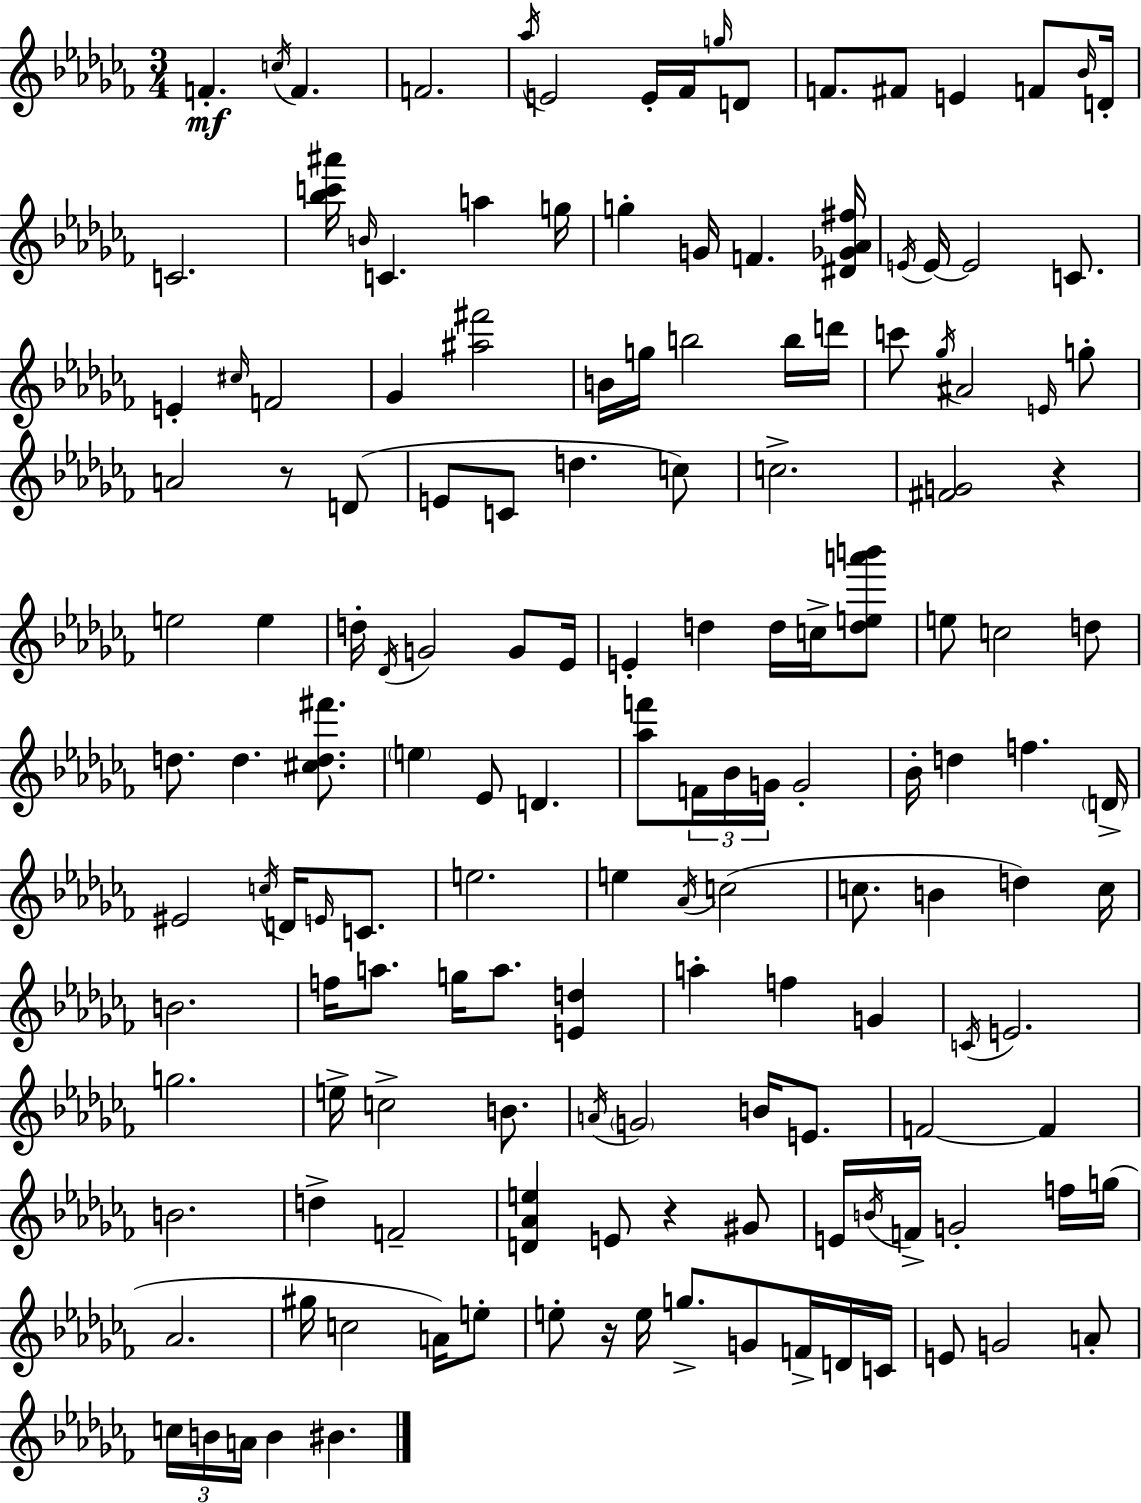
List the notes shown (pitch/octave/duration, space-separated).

F4/q. {C5/s} F4/q. F4/h. {Ab5/s} E4/h E4/s Fb4/s {G5/s} D4/e F4/e. F#4/e E4/q F4/e {Bb4/s} D4/s C4/h. [Bb5,C6,A#6]/s {B4/s} C4/q. A5/q G5/s G5/q G4/s F4/q. [D#4,Gb4,Ab4,F#5]/s {E4/s} E4/s E4/h C4/e. E4/q {C#5/s} F4/h Gb4/q [A#5,F#6]/h B4/s G5/s B5/h B5/s D6/s C6/e {Gb5/s} A#4/h {E4/s} G5/e A4/h R/e D4/e E4/e C4/e D5/q. C5/e C5/h. [F#4,G4]/h R/q E5/h E5/q D5/s {Db4/s} G4/h G4/e Eb4/s E4/q D5/q D5/s C5/s [D5,E5,A6,B6]/e E5/e C5/h D5/e D5/e. D5/q. [C#5,D5,F#6]/e. E5/q Eb4/e D4/q. [Ab5,F6]/e 3(F4/s Bb4/s G4/s) G4/h Bb4/s D5/q F5/q. D4/s E#4/h {C5/s} D4/s {E4/s} C4/e. E5/h. E5/q {Ab4/s} C5/h C5/e. B4/q D5/q C5/s B4/h. F5/s A5/e. G5/s A5/e. [E4,D5]/q A5/q F5/q G4/q {C4/s} E4/h. G5/h. E5/s C5/h B4/e. {A4/s} G4/h B4/s E4/e. F4/h F4/q B4/h. D5/q F4/h [D4,Ab4,E5]/q E4/e R/q G#4/e E4/s {B4/s} F4/s G4/h F5/s G5/s Ab4/h. G#5/s C5/h A4/s E5/e E5/e R/s E5/s G5/e. G4/e F4/s D4/s C4/s E4/e G4/h A4/e 3(C5/s B4/s A4/s) B4/q B#4/q.